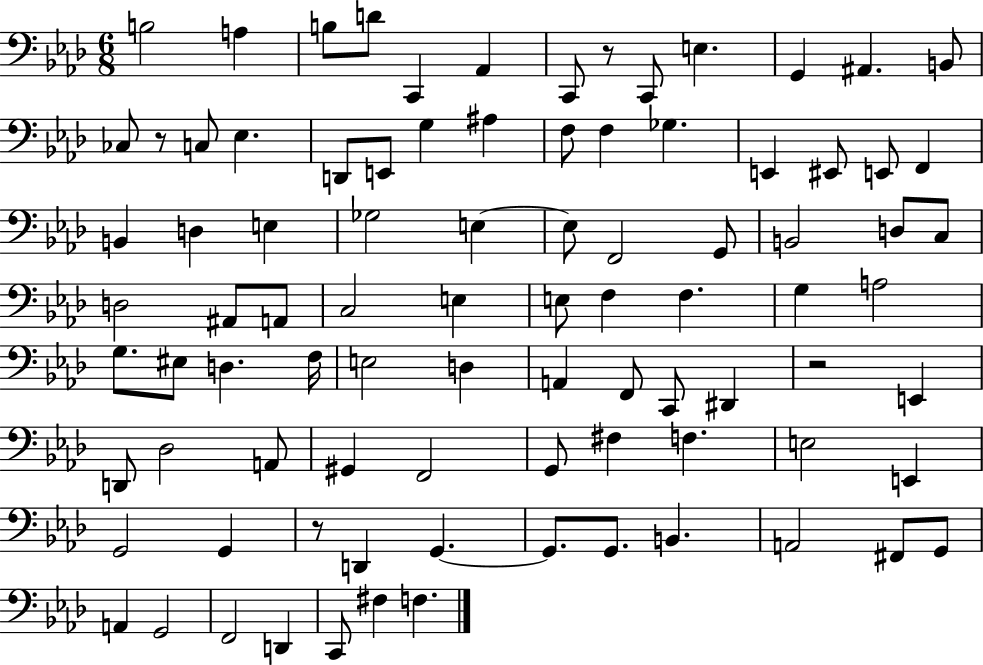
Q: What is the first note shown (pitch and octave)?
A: B3